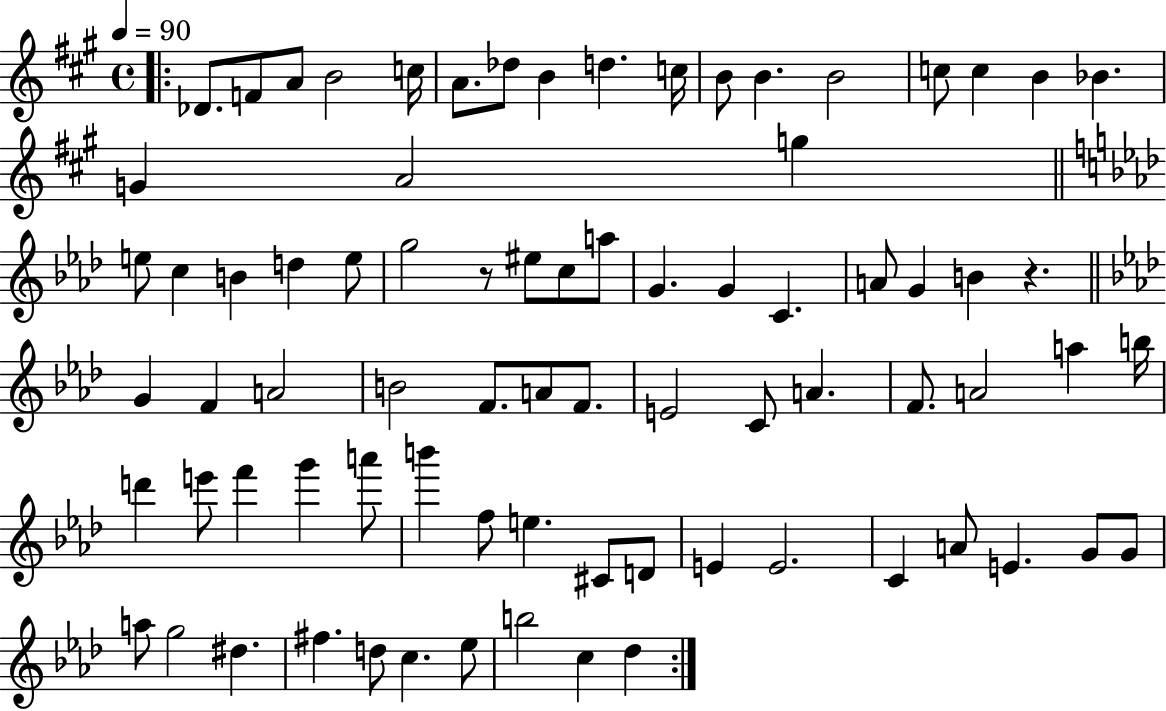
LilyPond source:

{
  \clef treble
  \time 4/4
  \defaultTimeSignature
  \key a \major
  \tempo 4 = 90
  \repeat volta 2 { \bar ".|:" des'8. f'8 a'8 b'2 c''16 | a'8. des''8 b'4 d''4. c''16 | b'8 b'4. b'2 | c''8 c''4 b'4 bes'4. | \break g'4 a'2 g''4 | \bar "||" \break \key aes \major e''8 c''4 b'4 d''4 e''8 | g''2 r8 eis''8 c''8 a''8 | g'4. g'4 c'4. | a'8 g'4 b'4 r4. | \break \bar "||" \break \key aes \major g'4 f'4 a'2 | b'2 f'8. a'8 f'8. | e'2 c'8 a'4. | f'8. a'2 a''4 b''16 | \break d'''4 e'''8 f'''4 g'''4 a'''8 | b'''4 f''8 e''4. cis'8 d'8 | e'4 e'2. | c'4 a'8 e'4. g'8 g'8 | \break a''8 g''2 dis''4. | fis''4. d''8 c''4. ees''8 | b''2 c''4 des''4 | }
}